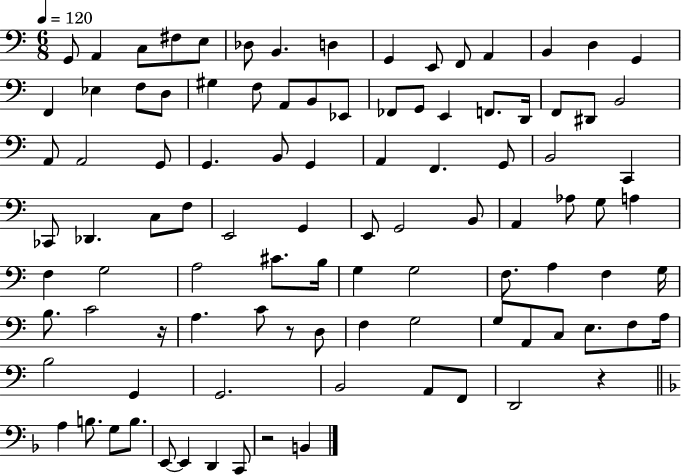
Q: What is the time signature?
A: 6/8